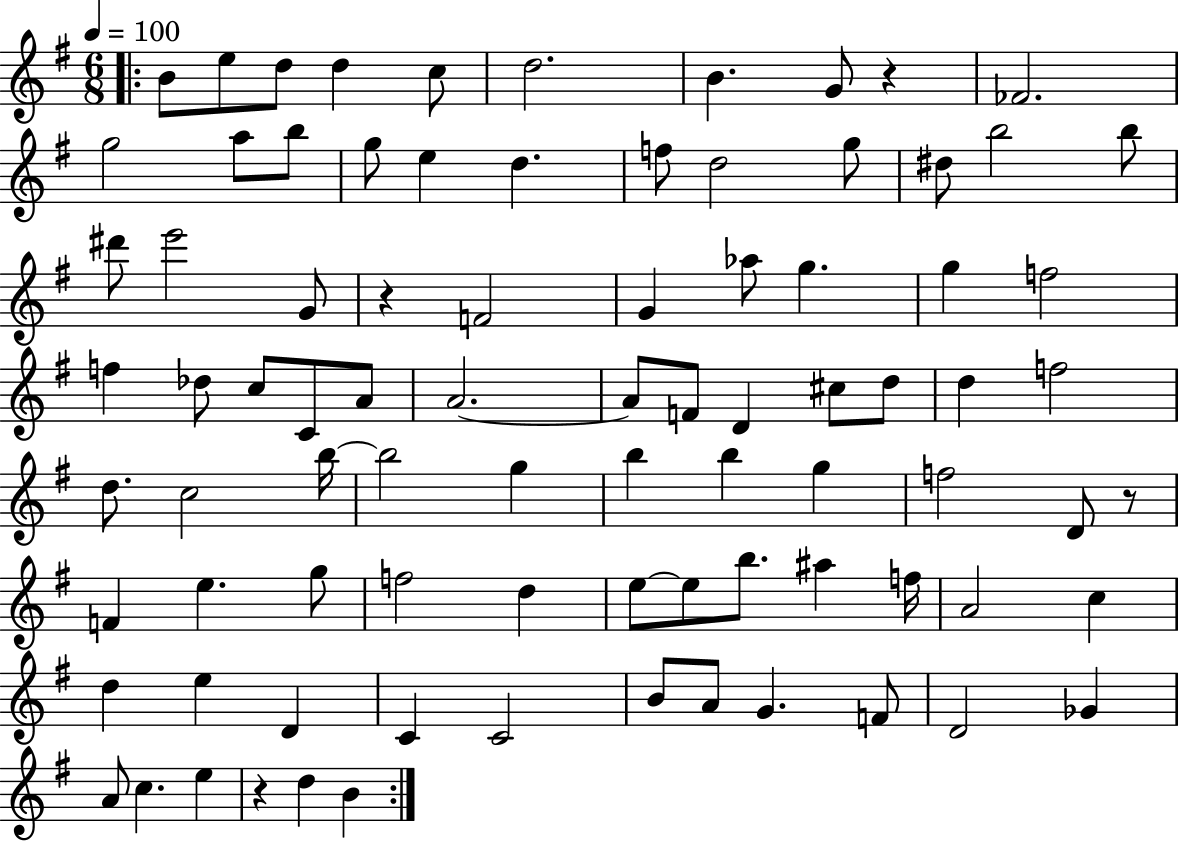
{
  \clef treble
  \numericTimeSignature
  \time 6/8
  \key g \major
  \tempo 4 = 100
  \repeat volta 2 { \bar ".|:" b'8 e''8 d''8 d''4 c''8 | d''2. | b'4. g'8 r4 | fes'2. | \break g''2 a''8 b''8 | g''8 e''4 d''4. | f''8 d''2 g''8 | dis''8 b''2 b''8 | \break dis'''8 e'''2 g'8 | r4 f'2 | g'4 aes''8 g''4. | g''4 f''2 | \break f''4 des''8 c''8 c'8 a'8 | a'2.~ | a'8 f'8 d'4 cis''8 d''8 | d''4 f''2 | \break d''8. c''2 b''16~ | b''2 g''4 | b''4 b''4 g''4 | f''2 d'8 r8 | \break f'4 e''4. g''8 | f''2 d''4 | e''8~ e''8 b''8. ais''4 f''16 | a'2 c''4 | \break d''4 e''4 d'4 | c'4 c'2 | b'8 a'8 g'4. f'8 | d'2 ges'4 | \break a'8 c''4. e''4 | r4 d''4 b'4 | }
}